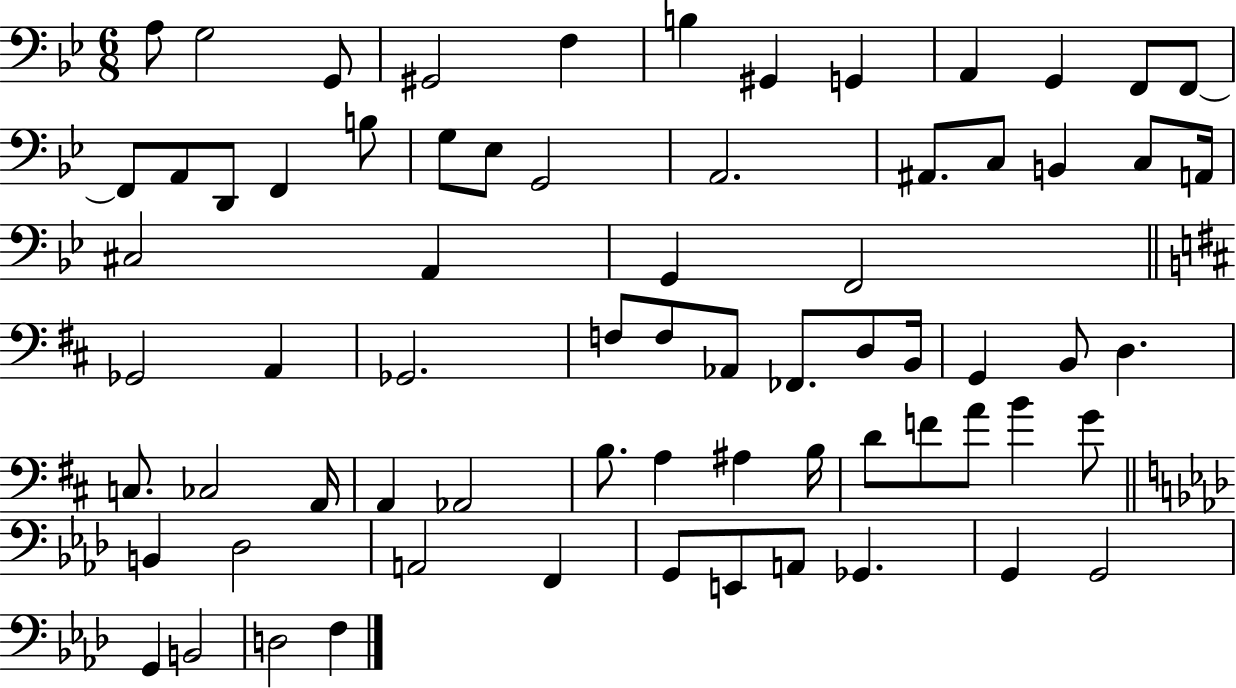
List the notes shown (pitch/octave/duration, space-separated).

A3/e G3/h G2/e G#2/h F3/q B3/q G#2/q G2/q A2/q G2/q F2/e F2/e F2/e A2/e D2/e F2/q B3/e G3/e Eb3/e G2/h A2/h. A#2/e. C3/e B2/q C3/e A2/s C#3/h A2/q G2/q F2/h Gb2/h A2/q Gb2/h. F3/e F3/e Ab2/e Fb2/e. D3/e B2/s G2/q B2/e D3/q. C3/e. Cb3/h A2/s A2/q Ab2/h B3/e. A3/q A#3/q B3/s D4/e F4/e A4/e B4/q G4/e B2/q Db3/h A2/h F2/q G2/e E2/e A2/e Gb2/q. G2/q G2/h G2/q B2/h D3/h F3/q